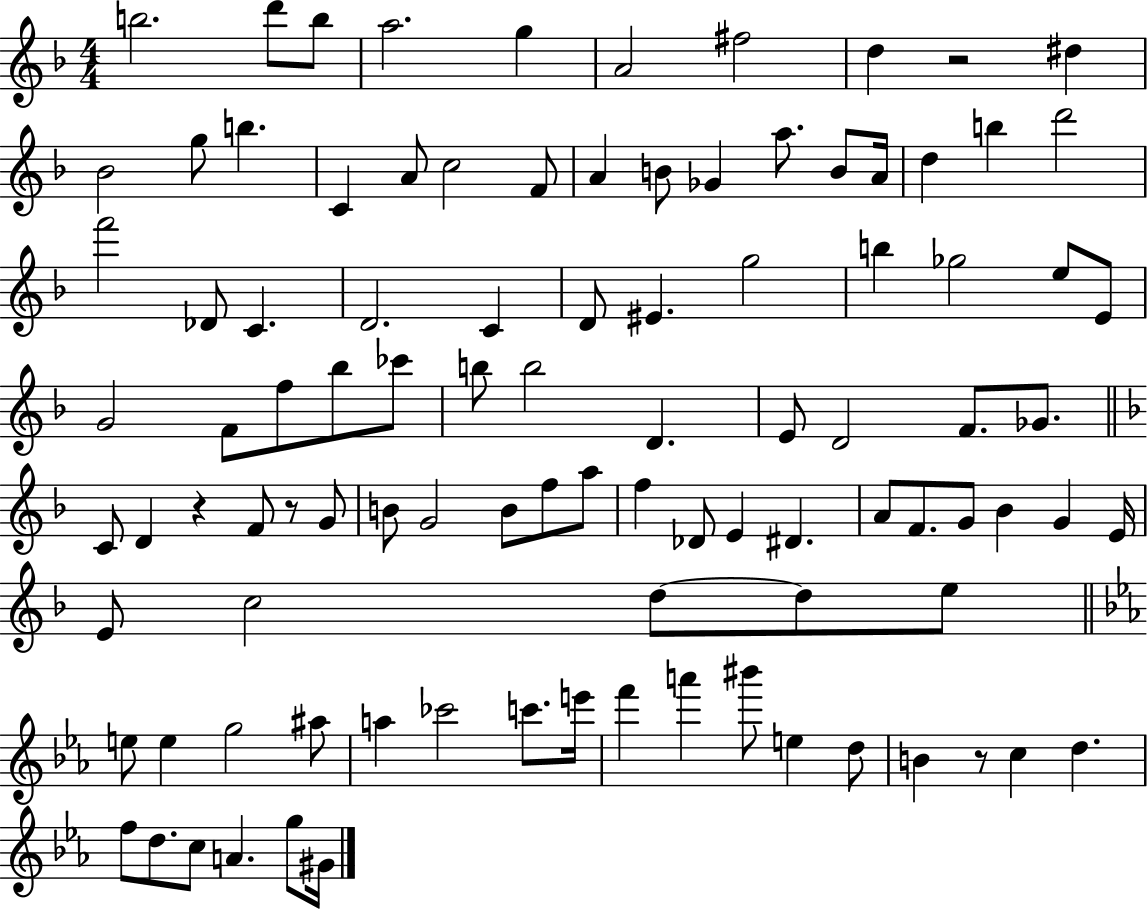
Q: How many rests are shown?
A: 4